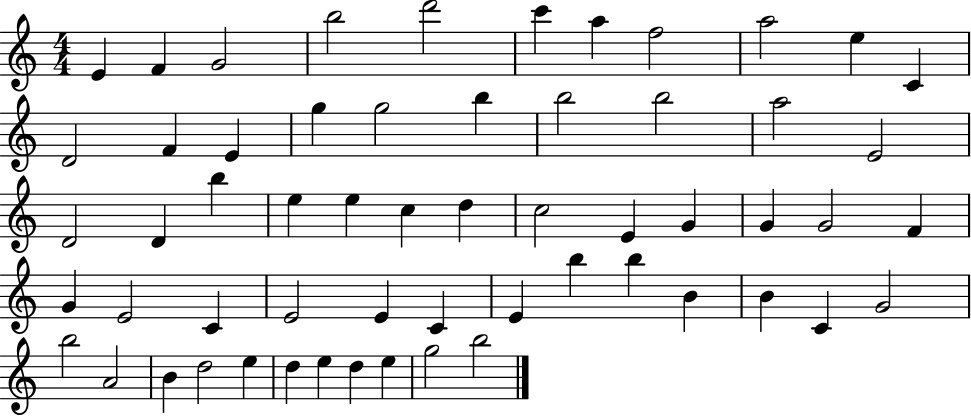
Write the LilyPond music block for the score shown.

{
  \clef treble
  \numericTimeSignature
  \time 4/4
  \key c \major
  e'4 f'4 g'2 | b''2 d'''2 | c'''4 a''4 f''2 | a''2 e''4 c'4 | \break d'2 f'4 e'4 | g''4 g''2 b''4 | b''2 b''2 | a''2 e'2 | \break d'2 d'4 b''4 | e''4 e''4 c''4 d''4 | c''2 e'4 g'4 | g'4 g'2 f'4 | \break g'4 e'2 c'4 | e'2 e'4 c'4 | e'4 b''4 b''4 b'4 | b'4 c'4 g'2 | \break b''2 a'2 | b'4 d''2 e''4 | d''4 e''4 d''4 e''4 | g''2 b''2 | \break \bar "|."
}